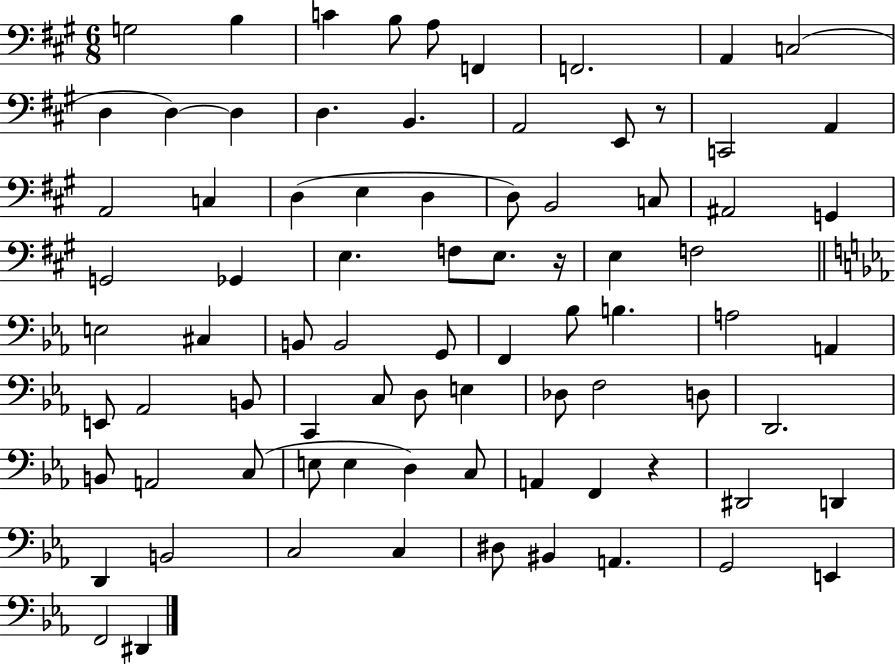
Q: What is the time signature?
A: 6/8